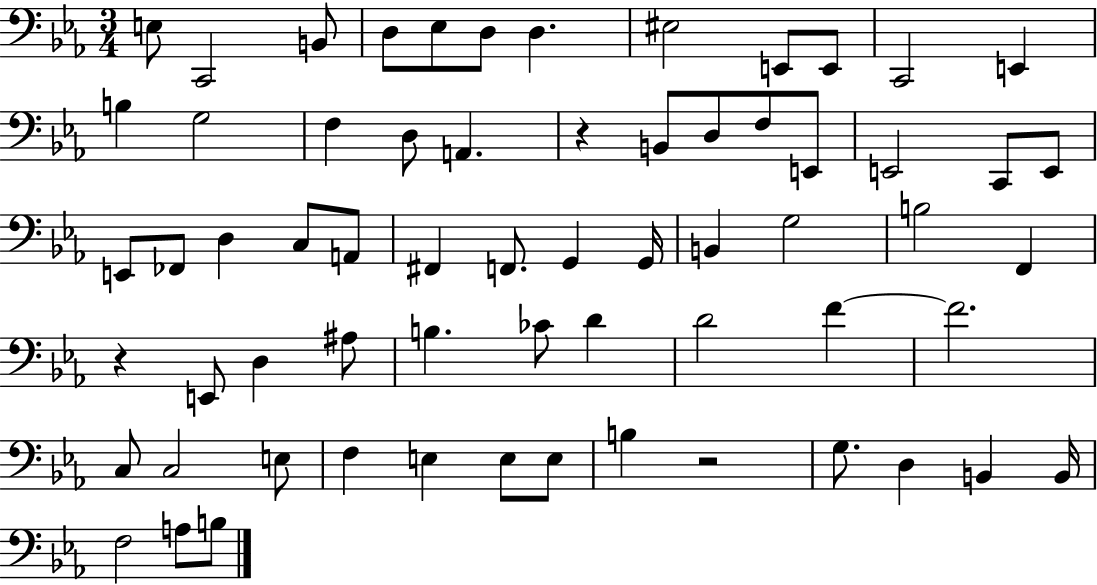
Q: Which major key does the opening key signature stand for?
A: Eb major